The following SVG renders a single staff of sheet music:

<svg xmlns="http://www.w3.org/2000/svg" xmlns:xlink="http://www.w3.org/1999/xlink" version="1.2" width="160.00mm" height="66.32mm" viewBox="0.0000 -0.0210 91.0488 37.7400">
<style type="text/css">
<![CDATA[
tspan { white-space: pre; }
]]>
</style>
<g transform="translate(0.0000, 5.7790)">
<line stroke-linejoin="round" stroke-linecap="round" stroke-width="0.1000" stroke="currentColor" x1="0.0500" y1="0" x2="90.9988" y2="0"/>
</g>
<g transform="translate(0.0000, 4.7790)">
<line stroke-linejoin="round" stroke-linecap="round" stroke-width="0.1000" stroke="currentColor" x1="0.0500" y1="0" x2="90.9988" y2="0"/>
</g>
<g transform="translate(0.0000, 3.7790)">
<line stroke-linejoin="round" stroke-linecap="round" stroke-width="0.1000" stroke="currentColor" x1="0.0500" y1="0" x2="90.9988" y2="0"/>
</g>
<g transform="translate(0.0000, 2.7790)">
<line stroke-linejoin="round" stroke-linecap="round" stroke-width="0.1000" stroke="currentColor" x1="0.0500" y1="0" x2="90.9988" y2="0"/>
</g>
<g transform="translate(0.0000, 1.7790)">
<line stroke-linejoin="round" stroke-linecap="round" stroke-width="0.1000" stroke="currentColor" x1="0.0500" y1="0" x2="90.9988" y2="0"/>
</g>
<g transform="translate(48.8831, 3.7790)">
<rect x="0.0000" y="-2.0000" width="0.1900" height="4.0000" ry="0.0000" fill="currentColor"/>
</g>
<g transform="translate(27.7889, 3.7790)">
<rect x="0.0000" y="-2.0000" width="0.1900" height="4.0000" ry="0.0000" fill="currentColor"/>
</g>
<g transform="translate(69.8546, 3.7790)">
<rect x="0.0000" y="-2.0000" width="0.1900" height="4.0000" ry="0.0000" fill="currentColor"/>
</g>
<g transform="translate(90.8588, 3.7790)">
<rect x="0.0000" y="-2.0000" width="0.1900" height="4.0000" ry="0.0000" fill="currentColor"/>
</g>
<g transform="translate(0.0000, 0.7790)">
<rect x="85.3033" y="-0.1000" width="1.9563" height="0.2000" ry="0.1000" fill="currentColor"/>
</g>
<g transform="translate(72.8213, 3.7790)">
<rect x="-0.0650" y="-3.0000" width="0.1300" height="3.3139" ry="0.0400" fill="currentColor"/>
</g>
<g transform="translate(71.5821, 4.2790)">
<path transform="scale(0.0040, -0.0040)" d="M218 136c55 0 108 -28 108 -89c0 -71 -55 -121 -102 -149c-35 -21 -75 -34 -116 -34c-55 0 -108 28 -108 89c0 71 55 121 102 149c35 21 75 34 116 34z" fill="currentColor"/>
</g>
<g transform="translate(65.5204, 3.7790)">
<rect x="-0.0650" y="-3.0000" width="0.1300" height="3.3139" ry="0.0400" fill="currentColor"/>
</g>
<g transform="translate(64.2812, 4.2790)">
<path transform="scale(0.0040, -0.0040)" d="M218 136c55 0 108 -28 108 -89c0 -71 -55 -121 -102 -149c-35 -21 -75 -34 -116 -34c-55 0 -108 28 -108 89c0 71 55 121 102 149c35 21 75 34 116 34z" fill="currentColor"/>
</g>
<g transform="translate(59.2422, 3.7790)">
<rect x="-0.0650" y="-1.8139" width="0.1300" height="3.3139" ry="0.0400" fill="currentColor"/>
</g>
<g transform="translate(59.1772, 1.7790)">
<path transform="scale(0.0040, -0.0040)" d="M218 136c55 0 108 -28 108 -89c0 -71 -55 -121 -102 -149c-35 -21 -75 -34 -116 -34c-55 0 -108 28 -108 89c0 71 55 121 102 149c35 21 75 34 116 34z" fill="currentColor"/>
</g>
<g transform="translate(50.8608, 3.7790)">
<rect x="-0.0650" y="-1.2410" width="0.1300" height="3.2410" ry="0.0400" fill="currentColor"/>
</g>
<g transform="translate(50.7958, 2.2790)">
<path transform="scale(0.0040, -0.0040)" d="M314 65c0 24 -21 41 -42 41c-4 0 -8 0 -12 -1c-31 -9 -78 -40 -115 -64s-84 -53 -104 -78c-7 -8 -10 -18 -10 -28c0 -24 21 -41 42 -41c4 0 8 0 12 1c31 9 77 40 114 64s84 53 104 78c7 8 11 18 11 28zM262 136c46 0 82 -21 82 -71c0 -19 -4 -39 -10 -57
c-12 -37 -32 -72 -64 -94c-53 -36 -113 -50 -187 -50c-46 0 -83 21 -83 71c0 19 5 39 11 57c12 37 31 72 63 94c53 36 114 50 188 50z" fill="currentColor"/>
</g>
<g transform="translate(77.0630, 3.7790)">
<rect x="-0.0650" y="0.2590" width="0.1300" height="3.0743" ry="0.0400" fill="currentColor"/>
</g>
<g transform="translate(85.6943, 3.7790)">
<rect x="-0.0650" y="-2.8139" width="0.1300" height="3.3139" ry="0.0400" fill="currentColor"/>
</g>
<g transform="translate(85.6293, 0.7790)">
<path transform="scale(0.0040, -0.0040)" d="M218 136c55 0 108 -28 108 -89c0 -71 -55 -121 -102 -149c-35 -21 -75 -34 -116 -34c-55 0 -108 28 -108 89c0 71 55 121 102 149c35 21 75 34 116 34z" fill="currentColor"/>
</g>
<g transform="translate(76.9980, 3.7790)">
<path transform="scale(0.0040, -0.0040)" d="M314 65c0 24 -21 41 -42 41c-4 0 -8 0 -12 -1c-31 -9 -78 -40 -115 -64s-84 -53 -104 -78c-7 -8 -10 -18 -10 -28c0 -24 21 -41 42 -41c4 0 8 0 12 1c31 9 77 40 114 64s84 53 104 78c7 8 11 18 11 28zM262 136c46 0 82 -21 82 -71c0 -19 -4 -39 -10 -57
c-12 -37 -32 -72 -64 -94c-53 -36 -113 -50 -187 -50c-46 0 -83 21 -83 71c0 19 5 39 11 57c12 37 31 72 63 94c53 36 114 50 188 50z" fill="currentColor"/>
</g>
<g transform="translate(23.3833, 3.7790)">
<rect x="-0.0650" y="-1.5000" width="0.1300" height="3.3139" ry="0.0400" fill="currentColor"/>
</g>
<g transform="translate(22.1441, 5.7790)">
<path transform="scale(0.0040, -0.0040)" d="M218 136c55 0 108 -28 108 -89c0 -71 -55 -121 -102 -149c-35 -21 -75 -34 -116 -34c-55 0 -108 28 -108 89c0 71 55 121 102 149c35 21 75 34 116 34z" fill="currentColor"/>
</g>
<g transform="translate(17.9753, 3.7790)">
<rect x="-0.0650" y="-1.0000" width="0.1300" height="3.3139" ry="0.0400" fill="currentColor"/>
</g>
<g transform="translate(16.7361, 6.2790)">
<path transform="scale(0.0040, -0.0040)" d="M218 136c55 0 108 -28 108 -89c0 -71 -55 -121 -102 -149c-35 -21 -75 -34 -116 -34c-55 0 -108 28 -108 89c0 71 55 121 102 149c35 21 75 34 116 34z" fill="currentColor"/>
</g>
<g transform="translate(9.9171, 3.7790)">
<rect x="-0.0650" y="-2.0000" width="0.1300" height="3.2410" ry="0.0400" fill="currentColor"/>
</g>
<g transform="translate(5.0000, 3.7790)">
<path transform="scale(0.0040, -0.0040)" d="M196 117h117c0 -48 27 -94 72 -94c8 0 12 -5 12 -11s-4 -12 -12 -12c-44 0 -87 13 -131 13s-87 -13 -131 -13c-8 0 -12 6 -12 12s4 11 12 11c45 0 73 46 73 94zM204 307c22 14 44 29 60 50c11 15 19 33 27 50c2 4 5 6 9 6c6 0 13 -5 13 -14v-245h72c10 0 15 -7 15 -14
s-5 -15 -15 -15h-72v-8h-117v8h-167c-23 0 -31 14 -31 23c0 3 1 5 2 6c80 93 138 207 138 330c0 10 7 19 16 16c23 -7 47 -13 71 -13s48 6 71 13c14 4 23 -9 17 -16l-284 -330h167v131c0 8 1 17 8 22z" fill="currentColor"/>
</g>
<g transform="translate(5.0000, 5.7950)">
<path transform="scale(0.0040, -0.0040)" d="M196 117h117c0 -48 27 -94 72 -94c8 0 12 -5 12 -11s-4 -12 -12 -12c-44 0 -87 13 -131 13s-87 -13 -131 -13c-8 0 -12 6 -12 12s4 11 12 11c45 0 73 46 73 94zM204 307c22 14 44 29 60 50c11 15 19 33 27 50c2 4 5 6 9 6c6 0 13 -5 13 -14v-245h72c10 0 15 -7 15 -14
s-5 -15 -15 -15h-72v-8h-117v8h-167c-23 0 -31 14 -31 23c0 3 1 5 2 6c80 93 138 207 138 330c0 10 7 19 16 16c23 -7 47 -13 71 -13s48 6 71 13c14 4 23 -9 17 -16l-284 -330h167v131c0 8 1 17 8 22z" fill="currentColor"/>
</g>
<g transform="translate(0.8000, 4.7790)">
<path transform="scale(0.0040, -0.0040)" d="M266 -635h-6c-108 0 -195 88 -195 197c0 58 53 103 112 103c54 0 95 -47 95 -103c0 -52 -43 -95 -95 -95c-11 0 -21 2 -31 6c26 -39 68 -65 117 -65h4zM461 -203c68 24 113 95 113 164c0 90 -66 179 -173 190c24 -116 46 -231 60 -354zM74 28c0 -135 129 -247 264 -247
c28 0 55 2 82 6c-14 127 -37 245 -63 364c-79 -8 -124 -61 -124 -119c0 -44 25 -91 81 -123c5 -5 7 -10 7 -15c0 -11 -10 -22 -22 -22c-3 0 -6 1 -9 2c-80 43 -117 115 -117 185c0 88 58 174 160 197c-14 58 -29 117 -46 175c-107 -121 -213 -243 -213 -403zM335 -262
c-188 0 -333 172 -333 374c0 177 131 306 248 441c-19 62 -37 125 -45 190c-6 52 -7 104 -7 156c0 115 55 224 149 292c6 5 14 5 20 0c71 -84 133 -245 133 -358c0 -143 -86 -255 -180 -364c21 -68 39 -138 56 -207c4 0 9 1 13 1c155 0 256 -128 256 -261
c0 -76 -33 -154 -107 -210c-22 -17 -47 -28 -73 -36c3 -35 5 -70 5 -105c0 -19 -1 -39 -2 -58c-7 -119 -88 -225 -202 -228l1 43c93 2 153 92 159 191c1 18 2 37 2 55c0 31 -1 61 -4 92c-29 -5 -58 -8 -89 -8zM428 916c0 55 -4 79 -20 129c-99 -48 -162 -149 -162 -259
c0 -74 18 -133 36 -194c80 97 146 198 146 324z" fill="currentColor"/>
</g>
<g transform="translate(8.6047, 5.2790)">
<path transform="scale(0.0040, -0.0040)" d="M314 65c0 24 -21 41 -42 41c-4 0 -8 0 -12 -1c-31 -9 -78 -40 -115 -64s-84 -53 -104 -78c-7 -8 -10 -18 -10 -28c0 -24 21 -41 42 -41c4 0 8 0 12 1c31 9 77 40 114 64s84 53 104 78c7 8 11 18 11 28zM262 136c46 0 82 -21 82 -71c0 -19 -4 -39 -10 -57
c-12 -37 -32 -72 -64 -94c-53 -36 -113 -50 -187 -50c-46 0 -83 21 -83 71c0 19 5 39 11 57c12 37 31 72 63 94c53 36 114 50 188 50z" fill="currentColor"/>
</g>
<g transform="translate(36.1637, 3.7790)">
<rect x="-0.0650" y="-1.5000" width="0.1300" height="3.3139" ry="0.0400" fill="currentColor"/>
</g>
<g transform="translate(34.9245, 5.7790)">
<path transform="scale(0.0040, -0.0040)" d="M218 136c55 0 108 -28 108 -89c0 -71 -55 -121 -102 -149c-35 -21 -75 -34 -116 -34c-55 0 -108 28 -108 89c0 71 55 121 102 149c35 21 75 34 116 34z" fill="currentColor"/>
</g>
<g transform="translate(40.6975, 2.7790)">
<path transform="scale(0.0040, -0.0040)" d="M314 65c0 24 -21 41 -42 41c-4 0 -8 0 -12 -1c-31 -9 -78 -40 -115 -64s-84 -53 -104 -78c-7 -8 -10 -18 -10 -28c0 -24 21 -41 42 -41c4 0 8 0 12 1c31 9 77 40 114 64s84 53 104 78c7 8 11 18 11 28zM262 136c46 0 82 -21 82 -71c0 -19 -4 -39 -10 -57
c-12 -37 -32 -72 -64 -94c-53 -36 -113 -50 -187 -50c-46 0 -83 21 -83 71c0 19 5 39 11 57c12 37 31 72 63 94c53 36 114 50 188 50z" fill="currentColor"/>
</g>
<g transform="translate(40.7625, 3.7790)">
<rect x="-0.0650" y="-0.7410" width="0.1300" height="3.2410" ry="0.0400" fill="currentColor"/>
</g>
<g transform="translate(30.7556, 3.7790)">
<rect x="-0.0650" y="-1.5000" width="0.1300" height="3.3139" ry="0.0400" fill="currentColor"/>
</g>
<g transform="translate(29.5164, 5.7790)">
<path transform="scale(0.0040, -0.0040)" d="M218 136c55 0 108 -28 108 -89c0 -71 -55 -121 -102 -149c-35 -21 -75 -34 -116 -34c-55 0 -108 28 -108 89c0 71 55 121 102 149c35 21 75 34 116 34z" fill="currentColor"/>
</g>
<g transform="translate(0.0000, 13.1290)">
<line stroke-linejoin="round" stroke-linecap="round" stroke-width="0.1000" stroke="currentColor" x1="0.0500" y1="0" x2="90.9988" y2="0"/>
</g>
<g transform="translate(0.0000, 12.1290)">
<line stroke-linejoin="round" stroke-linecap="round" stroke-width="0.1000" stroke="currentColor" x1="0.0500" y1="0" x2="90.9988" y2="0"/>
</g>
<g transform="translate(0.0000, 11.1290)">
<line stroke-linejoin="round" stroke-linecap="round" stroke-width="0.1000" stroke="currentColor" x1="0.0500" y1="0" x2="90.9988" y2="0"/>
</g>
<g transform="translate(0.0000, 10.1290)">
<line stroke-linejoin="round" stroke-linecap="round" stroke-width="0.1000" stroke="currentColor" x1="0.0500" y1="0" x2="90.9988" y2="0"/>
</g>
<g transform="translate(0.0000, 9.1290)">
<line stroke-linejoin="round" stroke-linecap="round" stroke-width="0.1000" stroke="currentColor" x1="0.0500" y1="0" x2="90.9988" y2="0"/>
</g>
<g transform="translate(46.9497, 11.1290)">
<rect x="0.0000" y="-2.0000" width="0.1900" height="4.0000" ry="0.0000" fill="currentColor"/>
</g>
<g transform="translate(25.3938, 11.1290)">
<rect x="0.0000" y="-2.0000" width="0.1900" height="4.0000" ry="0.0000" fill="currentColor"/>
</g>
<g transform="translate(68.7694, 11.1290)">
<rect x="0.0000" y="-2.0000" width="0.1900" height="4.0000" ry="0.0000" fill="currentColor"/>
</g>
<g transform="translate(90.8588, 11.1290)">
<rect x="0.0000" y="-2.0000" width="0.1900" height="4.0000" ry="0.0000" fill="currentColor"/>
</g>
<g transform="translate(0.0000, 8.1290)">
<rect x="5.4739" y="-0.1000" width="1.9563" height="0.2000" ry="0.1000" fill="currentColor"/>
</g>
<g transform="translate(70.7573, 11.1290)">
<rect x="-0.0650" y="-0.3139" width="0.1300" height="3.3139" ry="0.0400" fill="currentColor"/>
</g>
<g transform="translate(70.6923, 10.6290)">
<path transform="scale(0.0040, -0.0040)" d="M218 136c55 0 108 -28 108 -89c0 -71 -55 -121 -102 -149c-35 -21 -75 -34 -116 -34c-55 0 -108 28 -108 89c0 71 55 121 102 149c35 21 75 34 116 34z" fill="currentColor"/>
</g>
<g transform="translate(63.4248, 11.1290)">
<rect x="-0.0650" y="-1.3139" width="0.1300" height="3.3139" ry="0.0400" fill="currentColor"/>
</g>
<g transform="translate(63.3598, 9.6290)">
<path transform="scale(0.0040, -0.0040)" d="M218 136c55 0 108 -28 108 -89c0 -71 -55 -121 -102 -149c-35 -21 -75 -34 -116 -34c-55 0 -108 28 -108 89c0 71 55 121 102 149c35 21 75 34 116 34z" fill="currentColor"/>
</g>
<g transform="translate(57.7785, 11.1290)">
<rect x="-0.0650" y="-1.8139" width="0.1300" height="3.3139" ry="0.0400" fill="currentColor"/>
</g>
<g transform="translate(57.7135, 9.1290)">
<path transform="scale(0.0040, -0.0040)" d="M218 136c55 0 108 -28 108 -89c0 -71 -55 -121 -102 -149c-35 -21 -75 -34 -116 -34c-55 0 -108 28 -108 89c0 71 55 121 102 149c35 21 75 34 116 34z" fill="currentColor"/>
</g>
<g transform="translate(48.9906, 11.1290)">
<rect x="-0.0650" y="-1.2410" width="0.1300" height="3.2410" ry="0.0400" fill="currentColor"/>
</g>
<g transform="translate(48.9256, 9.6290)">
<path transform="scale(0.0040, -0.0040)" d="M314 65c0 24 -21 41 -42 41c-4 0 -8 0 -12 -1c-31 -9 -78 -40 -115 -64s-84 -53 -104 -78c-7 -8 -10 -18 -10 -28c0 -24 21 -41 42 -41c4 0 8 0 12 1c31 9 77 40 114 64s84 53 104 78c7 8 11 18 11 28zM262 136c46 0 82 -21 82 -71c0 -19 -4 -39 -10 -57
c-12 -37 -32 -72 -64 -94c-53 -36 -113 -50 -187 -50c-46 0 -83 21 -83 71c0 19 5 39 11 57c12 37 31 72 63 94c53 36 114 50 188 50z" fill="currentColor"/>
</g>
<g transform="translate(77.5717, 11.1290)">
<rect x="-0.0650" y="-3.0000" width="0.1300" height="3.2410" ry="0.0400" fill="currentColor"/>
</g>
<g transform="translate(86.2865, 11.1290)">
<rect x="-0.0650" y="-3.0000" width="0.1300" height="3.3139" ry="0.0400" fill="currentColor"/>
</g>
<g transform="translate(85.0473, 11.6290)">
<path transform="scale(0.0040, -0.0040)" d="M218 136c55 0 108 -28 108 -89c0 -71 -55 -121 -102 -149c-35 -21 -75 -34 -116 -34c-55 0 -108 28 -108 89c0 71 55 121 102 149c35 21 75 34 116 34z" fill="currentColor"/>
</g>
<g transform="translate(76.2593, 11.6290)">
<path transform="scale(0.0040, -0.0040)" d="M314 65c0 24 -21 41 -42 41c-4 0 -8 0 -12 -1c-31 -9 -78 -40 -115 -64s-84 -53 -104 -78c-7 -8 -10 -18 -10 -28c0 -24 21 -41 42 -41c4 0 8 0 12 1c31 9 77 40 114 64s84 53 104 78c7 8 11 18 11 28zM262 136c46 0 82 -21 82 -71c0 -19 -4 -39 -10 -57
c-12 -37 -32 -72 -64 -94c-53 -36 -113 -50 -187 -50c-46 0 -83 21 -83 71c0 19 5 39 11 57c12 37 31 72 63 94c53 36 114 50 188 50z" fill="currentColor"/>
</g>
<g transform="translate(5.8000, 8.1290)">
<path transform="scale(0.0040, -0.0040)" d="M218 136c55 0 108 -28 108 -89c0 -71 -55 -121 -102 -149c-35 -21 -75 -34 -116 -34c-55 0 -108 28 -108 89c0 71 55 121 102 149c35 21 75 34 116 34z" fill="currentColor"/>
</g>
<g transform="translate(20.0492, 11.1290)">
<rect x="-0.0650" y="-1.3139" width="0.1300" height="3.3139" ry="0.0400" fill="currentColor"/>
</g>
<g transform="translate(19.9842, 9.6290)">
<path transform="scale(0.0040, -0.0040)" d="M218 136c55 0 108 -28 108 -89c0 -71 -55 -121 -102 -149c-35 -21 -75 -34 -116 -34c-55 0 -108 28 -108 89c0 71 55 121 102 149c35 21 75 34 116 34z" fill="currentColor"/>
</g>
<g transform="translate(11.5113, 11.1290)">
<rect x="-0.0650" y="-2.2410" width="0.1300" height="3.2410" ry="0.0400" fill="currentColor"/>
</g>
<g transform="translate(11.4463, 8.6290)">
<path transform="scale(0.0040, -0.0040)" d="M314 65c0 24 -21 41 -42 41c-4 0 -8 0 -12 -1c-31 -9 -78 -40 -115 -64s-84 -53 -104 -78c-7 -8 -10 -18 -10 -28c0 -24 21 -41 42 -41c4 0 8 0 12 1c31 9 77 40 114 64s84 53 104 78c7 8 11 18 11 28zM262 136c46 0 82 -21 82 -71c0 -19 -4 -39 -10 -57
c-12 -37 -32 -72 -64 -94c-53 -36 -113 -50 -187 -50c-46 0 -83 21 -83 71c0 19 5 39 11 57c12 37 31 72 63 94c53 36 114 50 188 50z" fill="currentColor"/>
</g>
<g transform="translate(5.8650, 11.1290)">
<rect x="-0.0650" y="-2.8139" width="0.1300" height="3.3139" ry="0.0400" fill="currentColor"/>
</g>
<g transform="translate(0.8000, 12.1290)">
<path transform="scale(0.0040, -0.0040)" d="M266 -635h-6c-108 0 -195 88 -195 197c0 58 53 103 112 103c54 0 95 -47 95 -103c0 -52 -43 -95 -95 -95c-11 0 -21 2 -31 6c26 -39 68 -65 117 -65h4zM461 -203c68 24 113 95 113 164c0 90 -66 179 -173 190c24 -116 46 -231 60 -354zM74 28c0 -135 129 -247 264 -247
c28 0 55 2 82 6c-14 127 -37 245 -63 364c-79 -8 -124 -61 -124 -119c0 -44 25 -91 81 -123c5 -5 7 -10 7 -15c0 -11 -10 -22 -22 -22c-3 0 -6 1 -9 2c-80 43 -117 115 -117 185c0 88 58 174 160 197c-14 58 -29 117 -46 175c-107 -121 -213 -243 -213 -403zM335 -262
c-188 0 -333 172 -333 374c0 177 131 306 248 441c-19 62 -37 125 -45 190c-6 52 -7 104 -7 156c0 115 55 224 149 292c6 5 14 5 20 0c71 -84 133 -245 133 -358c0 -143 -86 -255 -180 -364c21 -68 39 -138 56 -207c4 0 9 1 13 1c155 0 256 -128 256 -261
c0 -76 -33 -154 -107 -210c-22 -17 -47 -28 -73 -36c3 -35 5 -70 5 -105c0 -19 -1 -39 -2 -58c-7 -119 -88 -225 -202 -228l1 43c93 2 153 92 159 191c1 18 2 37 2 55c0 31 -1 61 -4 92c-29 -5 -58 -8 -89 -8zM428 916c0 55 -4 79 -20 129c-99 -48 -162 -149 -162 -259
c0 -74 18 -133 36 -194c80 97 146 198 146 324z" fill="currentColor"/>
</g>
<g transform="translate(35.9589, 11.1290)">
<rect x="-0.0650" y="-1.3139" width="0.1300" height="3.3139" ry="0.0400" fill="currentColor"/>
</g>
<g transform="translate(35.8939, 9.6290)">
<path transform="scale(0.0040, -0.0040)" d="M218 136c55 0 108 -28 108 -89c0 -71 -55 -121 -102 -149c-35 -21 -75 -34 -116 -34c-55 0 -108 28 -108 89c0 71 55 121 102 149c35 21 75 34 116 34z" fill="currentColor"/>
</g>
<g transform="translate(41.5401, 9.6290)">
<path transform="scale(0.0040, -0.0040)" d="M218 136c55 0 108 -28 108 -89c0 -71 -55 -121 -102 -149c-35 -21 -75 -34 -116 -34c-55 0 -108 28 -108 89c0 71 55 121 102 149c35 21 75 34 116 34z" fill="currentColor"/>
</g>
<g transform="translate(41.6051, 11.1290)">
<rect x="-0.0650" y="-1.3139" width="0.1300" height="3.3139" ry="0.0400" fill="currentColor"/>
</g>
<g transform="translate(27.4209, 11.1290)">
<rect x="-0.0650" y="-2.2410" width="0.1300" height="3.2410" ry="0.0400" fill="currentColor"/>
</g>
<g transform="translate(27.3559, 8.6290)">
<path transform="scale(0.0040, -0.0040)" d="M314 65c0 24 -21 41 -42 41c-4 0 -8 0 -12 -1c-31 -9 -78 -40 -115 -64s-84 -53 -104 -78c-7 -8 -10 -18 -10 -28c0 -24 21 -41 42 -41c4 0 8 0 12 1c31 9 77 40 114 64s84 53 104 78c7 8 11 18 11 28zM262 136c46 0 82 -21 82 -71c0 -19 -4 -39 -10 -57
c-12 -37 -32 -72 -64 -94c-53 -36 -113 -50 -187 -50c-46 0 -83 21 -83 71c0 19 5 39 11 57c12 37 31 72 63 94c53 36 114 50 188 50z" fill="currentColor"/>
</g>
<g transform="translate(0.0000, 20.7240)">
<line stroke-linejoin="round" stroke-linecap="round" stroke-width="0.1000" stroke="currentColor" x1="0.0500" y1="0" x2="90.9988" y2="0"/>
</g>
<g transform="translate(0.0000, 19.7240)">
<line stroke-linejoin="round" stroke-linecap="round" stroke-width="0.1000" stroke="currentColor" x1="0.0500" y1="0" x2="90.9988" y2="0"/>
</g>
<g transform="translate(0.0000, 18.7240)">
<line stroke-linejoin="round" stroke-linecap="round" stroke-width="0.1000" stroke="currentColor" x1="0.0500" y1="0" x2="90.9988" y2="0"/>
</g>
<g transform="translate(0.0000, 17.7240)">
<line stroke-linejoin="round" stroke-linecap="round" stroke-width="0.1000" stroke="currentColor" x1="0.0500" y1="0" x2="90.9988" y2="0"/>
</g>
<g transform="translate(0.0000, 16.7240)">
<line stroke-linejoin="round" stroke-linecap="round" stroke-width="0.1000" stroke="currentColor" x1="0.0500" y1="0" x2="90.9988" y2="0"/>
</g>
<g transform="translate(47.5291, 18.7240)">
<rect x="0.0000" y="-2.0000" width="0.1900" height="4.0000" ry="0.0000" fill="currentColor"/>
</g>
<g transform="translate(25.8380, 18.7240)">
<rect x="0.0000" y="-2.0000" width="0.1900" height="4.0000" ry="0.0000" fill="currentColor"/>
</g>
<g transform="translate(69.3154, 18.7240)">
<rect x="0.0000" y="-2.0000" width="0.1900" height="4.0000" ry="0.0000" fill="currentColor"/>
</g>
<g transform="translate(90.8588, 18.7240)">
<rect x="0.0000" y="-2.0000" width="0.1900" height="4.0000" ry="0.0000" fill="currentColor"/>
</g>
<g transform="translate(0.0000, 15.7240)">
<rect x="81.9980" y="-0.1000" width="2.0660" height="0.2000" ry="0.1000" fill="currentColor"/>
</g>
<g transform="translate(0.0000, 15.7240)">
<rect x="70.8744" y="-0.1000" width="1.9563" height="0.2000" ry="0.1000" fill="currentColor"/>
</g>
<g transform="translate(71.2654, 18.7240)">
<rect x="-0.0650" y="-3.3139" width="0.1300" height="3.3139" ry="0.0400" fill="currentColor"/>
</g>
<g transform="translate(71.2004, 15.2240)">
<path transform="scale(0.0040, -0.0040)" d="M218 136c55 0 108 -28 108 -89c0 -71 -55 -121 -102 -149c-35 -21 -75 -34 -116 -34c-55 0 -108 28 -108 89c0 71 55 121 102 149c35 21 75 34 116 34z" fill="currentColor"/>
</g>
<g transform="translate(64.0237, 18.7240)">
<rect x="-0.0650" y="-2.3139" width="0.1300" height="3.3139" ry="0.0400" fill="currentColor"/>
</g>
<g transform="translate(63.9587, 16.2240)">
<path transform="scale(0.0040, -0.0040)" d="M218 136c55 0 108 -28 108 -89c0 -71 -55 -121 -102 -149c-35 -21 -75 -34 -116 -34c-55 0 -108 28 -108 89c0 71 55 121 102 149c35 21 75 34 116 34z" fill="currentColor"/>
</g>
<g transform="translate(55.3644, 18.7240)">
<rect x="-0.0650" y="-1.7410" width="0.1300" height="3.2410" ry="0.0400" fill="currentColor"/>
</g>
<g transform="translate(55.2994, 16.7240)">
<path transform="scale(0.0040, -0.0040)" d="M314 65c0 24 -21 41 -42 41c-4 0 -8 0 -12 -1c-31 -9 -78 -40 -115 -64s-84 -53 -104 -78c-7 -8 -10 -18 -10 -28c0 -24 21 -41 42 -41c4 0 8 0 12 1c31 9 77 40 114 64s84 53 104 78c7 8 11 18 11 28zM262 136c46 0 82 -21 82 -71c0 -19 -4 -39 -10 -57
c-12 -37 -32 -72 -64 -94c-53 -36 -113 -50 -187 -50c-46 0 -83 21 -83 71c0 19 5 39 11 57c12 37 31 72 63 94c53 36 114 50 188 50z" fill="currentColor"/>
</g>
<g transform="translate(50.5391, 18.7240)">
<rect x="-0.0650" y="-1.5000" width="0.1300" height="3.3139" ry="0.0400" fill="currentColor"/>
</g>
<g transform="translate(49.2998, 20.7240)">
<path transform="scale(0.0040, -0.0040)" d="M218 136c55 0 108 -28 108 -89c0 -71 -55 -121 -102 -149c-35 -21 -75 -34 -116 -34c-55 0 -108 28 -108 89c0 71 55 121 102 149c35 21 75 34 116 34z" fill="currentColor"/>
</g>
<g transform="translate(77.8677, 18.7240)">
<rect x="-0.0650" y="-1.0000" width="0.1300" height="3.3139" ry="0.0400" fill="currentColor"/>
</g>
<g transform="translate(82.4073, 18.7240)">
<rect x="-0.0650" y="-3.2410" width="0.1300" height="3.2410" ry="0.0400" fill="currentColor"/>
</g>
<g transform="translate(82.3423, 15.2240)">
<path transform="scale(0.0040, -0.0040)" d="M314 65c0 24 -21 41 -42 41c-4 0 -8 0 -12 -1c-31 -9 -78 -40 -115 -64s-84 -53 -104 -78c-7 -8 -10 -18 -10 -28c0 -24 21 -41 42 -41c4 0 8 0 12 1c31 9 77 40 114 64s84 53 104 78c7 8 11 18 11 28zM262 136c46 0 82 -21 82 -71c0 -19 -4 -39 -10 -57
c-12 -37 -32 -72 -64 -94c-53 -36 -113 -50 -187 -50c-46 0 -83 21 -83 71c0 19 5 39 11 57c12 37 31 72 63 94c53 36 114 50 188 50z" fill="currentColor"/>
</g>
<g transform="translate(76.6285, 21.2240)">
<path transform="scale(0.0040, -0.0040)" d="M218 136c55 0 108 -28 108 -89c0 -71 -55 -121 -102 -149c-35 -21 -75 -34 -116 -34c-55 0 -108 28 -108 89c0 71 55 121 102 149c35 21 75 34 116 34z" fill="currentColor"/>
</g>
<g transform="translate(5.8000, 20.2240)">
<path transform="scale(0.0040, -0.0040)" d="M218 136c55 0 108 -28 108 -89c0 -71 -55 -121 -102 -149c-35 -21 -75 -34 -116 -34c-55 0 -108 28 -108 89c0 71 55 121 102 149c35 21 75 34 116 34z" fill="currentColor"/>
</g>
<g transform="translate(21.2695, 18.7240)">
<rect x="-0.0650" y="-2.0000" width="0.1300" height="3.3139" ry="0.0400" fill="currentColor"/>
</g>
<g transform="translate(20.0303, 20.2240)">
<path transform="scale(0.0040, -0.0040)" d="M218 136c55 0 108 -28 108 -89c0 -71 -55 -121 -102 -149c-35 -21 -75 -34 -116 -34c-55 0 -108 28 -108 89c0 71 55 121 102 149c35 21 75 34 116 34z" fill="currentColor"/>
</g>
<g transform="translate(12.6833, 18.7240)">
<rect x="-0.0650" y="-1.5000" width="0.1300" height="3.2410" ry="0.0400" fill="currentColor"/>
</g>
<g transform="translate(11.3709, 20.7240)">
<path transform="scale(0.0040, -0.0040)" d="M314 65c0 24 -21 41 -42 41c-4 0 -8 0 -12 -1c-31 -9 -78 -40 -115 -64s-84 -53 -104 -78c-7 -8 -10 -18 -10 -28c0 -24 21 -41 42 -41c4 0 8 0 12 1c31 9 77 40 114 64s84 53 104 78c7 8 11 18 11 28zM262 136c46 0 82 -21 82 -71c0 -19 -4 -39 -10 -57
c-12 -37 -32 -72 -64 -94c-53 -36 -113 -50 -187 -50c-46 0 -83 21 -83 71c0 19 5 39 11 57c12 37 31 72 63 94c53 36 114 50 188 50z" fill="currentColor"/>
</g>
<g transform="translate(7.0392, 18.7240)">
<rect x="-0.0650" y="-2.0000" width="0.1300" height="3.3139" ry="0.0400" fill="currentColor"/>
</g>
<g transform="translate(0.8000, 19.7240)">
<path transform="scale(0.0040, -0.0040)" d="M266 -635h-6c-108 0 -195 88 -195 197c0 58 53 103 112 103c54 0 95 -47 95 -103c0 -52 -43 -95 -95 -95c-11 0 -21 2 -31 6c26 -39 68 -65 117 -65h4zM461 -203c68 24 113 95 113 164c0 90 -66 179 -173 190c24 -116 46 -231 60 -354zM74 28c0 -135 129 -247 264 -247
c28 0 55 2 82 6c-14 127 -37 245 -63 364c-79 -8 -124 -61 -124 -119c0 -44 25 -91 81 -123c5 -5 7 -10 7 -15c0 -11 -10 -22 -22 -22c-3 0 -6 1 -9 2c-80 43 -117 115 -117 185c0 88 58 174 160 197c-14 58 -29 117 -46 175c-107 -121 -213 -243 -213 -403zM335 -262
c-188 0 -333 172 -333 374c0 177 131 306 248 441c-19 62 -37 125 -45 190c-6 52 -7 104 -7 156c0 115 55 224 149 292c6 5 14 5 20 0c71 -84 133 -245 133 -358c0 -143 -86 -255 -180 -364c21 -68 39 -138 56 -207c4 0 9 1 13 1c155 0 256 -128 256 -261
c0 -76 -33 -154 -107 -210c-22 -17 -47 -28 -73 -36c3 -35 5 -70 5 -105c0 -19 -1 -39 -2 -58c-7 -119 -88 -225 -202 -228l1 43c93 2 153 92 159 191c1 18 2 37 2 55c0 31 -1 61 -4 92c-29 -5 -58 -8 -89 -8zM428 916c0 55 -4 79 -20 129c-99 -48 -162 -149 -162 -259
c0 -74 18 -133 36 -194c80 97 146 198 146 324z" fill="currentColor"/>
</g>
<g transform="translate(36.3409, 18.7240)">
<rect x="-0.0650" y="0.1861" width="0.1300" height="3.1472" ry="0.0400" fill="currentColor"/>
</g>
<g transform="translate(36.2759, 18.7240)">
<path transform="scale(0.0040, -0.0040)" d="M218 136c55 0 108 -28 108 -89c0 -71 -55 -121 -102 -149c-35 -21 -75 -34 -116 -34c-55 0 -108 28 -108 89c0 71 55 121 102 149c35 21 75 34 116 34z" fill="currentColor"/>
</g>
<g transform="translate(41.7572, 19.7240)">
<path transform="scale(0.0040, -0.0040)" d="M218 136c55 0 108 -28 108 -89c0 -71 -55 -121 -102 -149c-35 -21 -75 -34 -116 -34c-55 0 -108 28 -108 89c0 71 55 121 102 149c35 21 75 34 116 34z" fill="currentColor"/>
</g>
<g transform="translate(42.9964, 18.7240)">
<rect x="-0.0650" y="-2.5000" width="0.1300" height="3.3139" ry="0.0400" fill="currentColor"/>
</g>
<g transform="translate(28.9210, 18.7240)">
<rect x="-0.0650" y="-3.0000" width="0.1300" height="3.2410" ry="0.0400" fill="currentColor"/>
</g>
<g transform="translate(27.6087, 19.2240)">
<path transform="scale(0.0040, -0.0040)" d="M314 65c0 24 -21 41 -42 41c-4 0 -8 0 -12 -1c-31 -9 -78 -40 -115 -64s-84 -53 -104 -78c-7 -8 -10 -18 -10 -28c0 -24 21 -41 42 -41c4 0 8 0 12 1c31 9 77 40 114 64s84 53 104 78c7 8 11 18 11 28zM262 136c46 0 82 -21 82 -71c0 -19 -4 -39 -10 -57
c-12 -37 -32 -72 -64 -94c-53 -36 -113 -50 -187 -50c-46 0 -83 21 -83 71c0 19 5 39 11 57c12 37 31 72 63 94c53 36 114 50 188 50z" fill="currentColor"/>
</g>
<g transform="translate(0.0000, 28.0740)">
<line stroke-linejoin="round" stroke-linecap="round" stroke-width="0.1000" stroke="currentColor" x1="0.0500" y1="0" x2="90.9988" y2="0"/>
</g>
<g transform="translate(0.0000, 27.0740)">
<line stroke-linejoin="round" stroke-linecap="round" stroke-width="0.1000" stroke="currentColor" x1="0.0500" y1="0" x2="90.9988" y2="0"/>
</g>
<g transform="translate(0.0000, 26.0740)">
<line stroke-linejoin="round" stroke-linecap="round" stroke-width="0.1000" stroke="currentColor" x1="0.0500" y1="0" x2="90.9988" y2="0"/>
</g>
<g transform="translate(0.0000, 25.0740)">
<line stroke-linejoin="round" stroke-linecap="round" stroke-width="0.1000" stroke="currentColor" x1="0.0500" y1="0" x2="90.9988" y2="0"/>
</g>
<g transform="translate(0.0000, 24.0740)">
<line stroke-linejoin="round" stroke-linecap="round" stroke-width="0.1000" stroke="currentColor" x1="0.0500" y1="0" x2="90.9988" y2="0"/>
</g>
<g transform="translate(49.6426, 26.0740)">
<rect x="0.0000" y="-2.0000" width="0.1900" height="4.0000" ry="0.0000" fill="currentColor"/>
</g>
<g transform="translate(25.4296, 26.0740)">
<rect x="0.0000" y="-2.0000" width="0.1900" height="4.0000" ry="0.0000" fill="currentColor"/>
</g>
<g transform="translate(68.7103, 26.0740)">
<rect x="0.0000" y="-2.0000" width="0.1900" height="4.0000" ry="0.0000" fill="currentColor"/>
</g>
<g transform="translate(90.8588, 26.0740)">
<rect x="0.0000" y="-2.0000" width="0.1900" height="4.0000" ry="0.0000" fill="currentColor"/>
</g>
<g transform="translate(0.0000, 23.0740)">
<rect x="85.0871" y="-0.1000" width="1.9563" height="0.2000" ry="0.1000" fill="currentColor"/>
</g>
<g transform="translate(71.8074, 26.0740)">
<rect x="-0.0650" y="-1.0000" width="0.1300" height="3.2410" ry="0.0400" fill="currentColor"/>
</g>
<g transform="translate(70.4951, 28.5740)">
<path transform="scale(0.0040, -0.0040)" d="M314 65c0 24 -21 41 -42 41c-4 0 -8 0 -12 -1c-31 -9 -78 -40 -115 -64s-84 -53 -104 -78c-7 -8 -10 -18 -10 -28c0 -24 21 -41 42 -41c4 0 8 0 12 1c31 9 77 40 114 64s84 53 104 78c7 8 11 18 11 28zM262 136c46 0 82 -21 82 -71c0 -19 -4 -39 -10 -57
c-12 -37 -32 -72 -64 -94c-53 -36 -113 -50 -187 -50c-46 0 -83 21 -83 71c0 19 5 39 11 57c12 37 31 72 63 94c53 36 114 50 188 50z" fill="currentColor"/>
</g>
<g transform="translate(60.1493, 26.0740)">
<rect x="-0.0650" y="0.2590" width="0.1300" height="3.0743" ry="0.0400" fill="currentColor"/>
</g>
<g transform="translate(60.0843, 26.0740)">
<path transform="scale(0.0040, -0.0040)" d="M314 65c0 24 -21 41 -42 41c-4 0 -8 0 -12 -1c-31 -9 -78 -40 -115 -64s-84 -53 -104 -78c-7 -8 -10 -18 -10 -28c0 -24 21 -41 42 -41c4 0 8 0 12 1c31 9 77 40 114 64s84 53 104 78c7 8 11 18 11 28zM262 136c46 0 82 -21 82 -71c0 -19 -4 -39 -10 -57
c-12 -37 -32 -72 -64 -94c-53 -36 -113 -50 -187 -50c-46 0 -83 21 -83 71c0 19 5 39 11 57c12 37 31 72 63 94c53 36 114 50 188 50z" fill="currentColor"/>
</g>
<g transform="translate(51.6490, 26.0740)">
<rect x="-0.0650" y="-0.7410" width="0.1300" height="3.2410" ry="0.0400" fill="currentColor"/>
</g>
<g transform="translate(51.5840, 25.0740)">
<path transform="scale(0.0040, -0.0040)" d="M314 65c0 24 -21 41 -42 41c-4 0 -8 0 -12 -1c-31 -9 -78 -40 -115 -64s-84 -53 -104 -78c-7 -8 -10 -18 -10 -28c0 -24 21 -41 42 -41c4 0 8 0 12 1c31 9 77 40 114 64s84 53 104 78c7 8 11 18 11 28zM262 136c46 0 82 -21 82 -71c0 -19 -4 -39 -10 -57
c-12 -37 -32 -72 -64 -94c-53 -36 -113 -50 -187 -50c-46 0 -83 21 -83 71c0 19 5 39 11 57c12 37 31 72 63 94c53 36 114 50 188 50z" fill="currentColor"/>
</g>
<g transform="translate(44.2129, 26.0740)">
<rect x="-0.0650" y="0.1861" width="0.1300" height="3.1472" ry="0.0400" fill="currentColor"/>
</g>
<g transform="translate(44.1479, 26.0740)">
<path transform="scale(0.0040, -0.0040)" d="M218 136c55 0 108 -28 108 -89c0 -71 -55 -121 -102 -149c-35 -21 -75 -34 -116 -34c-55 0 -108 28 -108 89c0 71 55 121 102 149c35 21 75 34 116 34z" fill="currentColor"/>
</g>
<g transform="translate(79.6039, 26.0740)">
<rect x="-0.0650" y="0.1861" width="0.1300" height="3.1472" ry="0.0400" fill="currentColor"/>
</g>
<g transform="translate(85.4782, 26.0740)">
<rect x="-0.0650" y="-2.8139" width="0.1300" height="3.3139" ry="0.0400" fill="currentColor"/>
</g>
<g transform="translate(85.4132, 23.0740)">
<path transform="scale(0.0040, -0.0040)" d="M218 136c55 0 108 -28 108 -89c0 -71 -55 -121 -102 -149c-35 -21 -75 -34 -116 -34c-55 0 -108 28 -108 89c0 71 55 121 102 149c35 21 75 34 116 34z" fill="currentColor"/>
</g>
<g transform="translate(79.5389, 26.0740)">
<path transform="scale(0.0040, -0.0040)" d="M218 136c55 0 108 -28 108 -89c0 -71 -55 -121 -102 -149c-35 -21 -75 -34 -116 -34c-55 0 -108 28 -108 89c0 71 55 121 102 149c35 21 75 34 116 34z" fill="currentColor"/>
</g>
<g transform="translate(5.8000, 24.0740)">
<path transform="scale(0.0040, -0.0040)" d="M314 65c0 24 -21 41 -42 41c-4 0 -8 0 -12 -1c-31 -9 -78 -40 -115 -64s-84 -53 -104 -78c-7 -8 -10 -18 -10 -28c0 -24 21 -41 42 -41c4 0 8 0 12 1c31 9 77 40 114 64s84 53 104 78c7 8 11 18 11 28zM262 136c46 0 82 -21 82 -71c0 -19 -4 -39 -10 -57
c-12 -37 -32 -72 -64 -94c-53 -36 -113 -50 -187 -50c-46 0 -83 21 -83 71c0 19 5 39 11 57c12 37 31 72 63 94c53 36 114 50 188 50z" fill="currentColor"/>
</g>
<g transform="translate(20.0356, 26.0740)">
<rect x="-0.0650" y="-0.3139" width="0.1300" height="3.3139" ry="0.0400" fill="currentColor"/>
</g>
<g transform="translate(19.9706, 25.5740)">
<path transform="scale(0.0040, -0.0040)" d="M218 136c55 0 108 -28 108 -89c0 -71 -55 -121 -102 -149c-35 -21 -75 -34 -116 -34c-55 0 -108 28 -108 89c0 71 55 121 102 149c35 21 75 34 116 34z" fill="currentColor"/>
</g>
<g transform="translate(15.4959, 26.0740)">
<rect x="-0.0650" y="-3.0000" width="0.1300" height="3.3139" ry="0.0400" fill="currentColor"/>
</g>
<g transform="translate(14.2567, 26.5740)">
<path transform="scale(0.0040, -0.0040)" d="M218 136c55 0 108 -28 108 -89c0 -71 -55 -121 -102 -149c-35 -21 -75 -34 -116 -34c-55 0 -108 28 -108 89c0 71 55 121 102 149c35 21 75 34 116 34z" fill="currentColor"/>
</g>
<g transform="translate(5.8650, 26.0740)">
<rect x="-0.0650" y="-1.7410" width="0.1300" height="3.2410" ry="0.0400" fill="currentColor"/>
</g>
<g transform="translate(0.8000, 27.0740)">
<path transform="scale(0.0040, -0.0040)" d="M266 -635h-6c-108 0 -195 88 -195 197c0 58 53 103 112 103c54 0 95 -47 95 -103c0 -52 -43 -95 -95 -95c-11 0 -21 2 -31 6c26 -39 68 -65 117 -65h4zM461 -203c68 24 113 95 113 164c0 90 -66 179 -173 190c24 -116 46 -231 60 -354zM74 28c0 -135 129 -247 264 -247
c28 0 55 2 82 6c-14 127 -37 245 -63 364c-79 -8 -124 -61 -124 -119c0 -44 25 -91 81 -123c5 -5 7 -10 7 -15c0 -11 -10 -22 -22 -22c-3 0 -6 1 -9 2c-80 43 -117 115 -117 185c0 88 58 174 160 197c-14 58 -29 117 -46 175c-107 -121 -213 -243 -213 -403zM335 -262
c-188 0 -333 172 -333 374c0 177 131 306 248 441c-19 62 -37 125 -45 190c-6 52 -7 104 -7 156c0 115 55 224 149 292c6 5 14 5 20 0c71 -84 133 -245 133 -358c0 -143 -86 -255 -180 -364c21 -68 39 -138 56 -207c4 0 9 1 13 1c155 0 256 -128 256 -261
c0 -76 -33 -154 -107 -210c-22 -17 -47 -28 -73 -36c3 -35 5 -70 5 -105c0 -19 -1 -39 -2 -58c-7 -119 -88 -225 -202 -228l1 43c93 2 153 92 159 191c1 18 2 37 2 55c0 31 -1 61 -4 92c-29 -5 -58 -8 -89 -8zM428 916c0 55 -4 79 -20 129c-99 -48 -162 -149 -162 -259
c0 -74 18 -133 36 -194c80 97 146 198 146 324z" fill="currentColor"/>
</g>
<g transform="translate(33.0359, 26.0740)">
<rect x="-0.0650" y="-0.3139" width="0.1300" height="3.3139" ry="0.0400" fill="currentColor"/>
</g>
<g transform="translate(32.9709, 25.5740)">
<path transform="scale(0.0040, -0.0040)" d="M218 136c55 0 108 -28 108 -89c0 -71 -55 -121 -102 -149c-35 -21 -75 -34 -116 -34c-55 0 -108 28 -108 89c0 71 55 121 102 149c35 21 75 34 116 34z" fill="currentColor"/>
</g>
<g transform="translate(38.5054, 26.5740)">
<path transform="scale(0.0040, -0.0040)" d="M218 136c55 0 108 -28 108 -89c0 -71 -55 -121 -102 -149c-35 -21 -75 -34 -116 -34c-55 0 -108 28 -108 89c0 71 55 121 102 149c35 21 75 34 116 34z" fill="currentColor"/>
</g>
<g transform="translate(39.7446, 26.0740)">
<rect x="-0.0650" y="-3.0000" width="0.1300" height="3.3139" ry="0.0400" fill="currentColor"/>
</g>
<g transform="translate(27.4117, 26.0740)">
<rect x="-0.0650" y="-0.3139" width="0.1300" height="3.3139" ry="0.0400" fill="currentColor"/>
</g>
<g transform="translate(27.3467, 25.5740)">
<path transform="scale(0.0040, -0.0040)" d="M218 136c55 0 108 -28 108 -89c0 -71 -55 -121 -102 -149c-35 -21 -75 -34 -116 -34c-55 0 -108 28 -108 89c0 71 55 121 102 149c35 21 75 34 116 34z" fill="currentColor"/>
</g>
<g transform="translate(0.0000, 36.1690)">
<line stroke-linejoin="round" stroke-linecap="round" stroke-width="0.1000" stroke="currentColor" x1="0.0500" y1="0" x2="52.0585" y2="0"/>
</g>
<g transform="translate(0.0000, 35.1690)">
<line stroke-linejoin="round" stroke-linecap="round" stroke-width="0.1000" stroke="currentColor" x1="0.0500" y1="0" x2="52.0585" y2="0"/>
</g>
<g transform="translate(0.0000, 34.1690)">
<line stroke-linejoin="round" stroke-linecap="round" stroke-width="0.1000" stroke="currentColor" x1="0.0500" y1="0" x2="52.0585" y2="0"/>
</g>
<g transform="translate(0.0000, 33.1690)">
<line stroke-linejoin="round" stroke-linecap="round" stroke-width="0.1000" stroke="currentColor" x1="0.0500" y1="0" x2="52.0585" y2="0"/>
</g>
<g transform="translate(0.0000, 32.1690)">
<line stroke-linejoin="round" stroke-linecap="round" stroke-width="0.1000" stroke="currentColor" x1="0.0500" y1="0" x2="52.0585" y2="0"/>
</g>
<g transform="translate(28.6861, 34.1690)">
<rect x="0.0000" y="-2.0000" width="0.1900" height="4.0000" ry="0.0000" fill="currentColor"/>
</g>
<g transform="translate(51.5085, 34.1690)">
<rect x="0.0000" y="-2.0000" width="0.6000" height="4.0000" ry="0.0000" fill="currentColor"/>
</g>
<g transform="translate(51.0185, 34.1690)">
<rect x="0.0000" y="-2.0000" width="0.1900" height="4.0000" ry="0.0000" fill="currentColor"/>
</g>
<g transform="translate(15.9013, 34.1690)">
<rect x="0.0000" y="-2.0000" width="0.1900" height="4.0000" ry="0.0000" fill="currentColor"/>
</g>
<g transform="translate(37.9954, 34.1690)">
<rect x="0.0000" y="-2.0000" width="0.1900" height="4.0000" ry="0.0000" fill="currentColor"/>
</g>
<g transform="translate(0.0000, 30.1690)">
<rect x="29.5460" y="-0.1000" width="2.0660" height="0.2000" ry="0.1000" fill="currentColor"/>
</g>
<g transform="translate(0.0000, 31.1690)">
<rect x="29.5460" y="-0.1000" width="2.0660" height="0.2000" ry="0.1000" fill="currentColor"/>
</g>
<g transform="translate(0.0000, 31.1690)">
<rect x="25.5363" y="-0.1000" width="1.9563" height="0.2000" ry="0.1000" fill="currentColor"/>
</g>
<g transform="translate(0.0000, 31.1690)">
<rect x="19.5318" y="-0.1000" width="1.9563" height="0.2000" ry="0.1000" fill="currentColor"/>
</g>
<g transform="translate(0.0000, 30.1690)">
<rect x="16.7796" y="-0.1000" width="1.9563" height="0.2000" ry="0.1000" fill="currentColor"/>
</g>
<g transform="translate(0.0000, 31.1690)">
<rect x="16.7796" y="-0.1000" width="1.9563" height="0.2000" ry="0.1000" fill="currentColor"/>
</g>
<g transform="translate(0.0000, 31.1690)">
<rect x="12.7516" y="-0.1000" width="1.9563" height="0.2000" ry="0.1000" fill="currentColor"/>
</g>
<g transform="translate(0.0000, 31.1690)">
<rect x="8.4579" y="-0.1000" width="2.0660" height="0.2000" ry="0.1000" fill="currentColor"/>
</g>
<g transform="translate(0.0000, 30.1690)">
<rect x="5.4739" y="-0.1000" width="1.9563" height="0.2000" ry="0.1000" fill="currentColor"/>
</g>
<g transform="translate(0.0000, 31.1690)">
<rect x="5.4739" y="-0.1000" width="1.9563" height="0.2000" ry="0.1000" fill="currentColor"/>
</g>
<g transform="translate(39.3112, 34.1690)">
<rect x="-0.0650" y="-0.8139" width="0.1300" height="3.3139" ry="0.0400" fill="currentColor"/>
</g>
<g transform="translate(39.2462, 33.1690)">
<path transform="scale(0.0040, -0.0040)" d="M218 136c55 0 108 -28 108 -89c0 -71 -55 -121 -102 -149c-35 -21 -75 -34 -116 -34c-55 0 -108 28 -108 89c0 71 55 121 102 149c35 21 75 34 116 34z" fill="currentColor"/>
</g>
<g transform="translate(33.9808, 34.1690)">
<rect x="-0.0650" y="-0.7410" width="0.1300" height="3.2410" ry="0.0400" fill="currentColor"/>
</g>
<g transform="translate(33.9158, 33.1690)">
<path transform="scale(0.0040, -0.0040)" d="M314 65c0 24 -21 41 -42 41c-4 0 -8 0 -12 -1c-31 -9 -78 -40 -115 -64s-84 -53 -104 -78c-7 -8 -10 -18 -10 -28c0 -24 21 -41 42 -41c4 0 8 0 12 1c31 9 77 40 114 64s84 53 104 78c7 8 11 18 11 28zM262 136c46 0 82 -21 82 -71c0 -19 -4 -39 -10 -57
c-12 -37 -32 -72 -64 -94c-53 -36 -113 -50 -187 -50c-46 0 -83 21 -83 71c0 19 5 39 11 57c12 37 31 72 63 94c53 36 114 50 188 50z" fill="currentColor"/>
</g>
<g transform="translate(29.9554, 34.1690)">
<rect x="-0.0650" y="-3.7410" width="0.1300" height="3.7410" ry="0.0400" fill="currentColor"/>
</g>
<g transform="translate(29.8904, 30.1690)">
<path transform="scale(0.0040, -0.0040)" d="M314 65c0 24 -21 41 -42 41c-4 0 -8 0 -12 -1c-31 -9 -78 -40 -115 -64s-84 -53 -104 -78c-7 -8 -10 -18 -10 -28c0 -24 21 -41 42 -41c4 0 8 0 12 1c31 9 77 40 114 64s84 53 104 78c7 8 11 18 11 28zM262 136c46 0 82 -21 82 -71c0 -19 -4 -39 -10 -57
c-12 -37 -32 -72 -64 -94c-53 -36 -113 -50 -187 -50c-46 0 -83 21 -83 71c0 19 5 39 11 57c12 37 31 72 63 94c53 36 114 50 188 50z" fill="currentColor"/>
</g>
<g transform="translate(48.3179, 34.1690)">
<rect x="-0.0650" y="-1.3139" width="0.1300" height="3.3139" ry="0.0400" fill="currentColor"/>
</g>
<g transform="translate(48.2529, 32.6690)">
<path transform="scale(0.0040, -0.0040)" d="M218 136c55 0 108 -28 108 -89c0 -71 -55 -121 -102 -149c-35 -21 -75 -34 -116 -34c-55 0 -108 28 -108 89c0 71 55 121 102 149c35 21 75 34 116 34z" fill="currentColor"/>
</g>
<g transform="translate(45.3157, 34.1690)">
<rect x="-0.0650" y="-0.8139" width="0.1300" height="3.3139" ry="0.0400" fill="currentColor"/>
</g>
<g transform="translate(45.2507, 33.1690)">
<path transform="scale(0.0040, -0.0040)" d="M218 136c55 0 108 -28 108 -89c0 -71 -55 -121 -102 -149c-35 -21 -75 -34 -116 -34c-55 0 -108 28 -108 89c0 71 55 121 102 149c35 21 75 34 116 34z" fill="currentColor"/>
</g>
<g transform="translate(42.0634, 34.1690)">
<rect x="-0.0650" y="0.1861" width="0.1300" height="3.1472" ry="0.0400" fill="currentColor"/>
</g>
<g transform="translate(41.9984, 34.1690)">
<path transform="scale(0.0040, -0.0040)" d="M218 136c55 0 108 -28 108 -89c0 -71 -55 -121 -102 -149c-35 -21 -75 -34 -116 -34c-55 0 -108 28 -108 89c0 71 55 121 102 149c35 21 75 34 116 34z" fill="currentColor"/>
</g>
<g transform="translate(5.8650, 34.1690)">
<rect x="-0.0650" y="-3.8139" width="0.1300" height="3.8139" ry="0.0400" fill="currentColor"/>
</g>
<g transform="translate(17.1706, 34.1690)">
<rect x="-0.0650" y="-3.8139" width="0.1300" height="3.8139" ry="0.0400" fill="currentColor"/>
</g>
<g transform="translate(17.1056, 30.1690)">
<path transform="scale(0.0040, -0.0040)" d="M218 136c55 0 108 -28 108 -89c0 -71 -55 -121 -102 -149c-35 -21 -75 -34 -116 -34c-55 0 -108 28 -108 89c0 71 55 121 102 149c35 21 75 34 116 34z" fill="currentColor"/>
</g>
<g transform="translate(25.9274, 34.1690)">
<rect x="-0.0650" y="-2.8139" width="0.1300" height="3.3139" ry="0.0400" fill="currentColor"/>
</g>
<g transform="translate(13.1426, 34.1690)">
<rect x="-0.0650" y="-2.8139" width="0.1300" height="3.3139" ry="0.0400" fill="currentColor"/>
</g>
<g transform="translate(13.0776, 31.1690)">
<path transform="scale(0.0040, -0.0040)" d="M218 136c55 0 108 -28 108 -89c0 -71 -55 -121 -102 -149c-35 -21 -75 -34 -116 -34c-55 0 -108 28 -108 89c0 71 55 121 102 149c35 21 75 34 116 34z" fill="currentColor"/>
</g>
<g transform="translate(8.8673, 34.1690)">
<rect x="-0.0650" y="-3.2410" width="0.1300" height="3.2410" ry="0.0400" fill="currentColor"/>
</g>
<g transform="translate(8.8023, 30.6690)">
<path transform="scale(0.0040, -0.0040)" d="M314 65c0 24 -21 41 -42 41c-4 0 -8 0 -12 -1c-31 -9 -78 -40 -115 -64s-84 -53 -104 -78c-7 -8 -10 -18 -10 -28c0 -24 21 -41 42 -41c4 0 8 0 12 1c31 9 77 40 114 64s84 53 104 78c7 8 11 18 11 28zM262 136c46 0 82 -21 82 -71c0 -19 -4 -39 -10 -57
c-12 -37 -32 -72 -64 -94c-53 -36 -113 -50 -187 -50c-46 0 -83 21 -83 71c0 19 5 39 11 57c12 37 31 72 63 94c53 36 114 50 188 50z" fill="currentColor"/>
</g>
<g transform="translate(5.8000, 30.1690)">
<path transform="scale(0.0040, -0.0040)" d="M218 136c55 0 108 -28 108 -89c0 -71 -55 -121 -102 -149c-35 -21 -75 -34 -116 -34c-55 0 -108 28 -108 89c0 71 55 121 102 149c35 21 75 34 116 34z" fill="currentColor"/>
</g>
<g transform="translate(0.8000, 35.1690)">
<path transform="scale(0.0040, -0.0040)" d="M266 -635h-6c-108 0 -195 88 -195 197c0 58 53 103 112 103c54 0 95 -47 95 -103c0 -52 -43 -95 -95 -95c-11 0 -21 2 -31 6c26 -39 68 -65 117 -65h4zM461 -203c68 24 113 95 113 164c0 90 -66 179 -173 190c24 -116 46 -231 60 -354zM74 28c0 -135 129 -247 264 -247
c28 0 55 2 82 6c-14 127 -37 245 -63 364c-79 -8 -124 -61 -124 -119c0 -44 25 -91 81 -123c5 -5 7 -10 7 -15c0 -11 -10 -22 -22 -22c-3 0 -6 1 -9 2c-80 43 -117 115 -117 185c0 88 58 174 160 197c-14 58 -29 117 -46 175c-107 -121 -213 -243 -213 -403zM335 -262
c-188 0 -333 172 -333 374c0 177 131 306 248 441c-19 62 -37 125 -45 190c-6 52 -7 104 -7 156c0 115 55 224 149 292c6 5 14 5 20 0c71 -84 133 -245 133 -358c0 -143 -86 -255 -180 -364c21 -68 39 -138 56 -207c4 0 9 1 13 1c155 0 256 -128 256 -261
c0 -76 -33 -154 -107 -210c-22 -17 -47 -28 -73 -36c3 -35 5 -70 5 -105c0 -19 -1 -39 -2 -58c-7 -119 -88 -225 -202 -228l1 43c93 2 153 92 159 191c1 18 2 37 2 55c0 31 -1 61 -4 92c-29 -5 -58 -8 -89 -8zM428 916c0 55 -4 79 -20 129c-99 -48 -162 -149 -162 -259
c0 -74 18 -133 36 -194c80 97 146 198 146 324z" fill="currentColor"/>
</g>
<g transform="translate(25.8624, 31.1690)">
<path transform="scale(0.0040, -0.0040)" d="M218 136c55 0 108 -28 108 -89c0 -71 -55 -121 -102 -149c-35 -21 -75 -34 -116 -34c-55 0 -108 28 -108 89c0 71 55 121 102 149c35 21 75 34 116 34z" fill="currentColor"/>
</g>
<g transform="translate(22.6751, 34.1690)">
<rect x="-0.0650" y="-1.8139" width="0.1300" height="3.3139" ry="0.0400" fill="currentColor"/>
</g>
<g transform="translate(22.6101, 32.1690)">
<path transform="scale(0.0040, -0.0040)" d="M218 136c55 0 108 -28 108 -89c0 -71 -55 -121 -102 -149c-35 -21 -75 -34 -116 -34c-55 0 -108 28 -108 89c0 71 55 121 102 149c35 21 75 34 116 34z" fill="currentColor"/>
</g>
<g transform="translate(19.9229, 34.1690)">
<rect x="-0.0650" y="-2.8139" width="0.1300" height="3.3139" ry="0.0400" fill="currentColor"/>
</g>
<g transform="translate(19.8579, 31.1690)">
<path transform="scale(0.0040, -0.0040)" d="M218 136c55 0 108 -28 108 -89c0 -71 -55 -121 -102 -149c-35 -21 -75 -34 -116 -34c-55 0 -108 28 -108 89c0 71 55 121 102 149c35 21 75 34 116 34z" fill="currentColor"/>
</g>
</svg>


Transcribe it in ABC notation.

X:1
T:
M:4/4
L:1/8
K:C
F4 D2 E2 | E2 E2 d4 | e4 f2 A2 | A2 B4 a2 |
a2 g4 e2 | g4 e2 e2 | e4 f2 e2 | c2 A4 A2 |
F2 E4 F2 | A4 B2 G2 | E2 f4 g2 | b2 D2 b4 |
f4 A2 c2 | c2 c2 A2 B2 | d4 B4 | D4 B2 a2 |
c'2 b4 a2 | c'2 a2 f2 a2 | c'4 d4 | d2 B2 d2 e2 |]